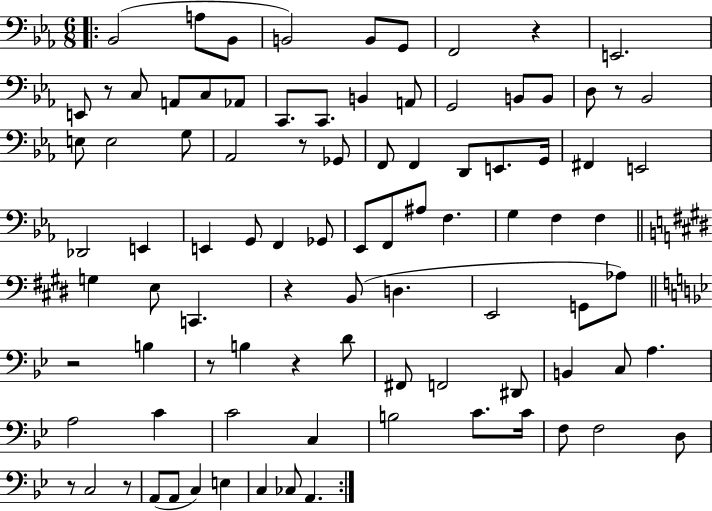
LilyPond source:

{
  \clef bass
  \numericTimeSignature
  \time 6/8
  \key ees \major
  \repeat volta 2 { \bar ".|:" bes,2( a8 bes,8 | b,2) b,8 g,8 | f,2 r4 | e,2. | \break e,8 r8 c8 a,8 c8 aes,8 | c,8. c,8. b,4 a,8 | g,2 b,8 b,8 | d8 r8 bes,2 | \break e8 e2 g8 | aes,2 r8 ges,8 | f,8 f,4 d,8 e,8. g,16 | fis,4 e,2 | \break des,2 e,4 | e,4 g,8 f,4 ges,8 | ees,8 f,8 ais8 f4. | g4 f4 f4 | \break \bar "||" \break \key e \major g4 e8 c,4. | r4 b,8( d4. | e,2 g,8 aes8) | \bar "||" \break \key g \minor r2 b4 | r8 b4 r4 d'8 | fis,8 f,2 dis,8 | b,4 c8 a4. | \break a2 c'4 | c'2 c4 | b2 c'8. c'16 | f8 f2 d8 | \break r8 c2 r8 | a,8( a,8 c4) e4 | c4 ces8 a,4. | }
}